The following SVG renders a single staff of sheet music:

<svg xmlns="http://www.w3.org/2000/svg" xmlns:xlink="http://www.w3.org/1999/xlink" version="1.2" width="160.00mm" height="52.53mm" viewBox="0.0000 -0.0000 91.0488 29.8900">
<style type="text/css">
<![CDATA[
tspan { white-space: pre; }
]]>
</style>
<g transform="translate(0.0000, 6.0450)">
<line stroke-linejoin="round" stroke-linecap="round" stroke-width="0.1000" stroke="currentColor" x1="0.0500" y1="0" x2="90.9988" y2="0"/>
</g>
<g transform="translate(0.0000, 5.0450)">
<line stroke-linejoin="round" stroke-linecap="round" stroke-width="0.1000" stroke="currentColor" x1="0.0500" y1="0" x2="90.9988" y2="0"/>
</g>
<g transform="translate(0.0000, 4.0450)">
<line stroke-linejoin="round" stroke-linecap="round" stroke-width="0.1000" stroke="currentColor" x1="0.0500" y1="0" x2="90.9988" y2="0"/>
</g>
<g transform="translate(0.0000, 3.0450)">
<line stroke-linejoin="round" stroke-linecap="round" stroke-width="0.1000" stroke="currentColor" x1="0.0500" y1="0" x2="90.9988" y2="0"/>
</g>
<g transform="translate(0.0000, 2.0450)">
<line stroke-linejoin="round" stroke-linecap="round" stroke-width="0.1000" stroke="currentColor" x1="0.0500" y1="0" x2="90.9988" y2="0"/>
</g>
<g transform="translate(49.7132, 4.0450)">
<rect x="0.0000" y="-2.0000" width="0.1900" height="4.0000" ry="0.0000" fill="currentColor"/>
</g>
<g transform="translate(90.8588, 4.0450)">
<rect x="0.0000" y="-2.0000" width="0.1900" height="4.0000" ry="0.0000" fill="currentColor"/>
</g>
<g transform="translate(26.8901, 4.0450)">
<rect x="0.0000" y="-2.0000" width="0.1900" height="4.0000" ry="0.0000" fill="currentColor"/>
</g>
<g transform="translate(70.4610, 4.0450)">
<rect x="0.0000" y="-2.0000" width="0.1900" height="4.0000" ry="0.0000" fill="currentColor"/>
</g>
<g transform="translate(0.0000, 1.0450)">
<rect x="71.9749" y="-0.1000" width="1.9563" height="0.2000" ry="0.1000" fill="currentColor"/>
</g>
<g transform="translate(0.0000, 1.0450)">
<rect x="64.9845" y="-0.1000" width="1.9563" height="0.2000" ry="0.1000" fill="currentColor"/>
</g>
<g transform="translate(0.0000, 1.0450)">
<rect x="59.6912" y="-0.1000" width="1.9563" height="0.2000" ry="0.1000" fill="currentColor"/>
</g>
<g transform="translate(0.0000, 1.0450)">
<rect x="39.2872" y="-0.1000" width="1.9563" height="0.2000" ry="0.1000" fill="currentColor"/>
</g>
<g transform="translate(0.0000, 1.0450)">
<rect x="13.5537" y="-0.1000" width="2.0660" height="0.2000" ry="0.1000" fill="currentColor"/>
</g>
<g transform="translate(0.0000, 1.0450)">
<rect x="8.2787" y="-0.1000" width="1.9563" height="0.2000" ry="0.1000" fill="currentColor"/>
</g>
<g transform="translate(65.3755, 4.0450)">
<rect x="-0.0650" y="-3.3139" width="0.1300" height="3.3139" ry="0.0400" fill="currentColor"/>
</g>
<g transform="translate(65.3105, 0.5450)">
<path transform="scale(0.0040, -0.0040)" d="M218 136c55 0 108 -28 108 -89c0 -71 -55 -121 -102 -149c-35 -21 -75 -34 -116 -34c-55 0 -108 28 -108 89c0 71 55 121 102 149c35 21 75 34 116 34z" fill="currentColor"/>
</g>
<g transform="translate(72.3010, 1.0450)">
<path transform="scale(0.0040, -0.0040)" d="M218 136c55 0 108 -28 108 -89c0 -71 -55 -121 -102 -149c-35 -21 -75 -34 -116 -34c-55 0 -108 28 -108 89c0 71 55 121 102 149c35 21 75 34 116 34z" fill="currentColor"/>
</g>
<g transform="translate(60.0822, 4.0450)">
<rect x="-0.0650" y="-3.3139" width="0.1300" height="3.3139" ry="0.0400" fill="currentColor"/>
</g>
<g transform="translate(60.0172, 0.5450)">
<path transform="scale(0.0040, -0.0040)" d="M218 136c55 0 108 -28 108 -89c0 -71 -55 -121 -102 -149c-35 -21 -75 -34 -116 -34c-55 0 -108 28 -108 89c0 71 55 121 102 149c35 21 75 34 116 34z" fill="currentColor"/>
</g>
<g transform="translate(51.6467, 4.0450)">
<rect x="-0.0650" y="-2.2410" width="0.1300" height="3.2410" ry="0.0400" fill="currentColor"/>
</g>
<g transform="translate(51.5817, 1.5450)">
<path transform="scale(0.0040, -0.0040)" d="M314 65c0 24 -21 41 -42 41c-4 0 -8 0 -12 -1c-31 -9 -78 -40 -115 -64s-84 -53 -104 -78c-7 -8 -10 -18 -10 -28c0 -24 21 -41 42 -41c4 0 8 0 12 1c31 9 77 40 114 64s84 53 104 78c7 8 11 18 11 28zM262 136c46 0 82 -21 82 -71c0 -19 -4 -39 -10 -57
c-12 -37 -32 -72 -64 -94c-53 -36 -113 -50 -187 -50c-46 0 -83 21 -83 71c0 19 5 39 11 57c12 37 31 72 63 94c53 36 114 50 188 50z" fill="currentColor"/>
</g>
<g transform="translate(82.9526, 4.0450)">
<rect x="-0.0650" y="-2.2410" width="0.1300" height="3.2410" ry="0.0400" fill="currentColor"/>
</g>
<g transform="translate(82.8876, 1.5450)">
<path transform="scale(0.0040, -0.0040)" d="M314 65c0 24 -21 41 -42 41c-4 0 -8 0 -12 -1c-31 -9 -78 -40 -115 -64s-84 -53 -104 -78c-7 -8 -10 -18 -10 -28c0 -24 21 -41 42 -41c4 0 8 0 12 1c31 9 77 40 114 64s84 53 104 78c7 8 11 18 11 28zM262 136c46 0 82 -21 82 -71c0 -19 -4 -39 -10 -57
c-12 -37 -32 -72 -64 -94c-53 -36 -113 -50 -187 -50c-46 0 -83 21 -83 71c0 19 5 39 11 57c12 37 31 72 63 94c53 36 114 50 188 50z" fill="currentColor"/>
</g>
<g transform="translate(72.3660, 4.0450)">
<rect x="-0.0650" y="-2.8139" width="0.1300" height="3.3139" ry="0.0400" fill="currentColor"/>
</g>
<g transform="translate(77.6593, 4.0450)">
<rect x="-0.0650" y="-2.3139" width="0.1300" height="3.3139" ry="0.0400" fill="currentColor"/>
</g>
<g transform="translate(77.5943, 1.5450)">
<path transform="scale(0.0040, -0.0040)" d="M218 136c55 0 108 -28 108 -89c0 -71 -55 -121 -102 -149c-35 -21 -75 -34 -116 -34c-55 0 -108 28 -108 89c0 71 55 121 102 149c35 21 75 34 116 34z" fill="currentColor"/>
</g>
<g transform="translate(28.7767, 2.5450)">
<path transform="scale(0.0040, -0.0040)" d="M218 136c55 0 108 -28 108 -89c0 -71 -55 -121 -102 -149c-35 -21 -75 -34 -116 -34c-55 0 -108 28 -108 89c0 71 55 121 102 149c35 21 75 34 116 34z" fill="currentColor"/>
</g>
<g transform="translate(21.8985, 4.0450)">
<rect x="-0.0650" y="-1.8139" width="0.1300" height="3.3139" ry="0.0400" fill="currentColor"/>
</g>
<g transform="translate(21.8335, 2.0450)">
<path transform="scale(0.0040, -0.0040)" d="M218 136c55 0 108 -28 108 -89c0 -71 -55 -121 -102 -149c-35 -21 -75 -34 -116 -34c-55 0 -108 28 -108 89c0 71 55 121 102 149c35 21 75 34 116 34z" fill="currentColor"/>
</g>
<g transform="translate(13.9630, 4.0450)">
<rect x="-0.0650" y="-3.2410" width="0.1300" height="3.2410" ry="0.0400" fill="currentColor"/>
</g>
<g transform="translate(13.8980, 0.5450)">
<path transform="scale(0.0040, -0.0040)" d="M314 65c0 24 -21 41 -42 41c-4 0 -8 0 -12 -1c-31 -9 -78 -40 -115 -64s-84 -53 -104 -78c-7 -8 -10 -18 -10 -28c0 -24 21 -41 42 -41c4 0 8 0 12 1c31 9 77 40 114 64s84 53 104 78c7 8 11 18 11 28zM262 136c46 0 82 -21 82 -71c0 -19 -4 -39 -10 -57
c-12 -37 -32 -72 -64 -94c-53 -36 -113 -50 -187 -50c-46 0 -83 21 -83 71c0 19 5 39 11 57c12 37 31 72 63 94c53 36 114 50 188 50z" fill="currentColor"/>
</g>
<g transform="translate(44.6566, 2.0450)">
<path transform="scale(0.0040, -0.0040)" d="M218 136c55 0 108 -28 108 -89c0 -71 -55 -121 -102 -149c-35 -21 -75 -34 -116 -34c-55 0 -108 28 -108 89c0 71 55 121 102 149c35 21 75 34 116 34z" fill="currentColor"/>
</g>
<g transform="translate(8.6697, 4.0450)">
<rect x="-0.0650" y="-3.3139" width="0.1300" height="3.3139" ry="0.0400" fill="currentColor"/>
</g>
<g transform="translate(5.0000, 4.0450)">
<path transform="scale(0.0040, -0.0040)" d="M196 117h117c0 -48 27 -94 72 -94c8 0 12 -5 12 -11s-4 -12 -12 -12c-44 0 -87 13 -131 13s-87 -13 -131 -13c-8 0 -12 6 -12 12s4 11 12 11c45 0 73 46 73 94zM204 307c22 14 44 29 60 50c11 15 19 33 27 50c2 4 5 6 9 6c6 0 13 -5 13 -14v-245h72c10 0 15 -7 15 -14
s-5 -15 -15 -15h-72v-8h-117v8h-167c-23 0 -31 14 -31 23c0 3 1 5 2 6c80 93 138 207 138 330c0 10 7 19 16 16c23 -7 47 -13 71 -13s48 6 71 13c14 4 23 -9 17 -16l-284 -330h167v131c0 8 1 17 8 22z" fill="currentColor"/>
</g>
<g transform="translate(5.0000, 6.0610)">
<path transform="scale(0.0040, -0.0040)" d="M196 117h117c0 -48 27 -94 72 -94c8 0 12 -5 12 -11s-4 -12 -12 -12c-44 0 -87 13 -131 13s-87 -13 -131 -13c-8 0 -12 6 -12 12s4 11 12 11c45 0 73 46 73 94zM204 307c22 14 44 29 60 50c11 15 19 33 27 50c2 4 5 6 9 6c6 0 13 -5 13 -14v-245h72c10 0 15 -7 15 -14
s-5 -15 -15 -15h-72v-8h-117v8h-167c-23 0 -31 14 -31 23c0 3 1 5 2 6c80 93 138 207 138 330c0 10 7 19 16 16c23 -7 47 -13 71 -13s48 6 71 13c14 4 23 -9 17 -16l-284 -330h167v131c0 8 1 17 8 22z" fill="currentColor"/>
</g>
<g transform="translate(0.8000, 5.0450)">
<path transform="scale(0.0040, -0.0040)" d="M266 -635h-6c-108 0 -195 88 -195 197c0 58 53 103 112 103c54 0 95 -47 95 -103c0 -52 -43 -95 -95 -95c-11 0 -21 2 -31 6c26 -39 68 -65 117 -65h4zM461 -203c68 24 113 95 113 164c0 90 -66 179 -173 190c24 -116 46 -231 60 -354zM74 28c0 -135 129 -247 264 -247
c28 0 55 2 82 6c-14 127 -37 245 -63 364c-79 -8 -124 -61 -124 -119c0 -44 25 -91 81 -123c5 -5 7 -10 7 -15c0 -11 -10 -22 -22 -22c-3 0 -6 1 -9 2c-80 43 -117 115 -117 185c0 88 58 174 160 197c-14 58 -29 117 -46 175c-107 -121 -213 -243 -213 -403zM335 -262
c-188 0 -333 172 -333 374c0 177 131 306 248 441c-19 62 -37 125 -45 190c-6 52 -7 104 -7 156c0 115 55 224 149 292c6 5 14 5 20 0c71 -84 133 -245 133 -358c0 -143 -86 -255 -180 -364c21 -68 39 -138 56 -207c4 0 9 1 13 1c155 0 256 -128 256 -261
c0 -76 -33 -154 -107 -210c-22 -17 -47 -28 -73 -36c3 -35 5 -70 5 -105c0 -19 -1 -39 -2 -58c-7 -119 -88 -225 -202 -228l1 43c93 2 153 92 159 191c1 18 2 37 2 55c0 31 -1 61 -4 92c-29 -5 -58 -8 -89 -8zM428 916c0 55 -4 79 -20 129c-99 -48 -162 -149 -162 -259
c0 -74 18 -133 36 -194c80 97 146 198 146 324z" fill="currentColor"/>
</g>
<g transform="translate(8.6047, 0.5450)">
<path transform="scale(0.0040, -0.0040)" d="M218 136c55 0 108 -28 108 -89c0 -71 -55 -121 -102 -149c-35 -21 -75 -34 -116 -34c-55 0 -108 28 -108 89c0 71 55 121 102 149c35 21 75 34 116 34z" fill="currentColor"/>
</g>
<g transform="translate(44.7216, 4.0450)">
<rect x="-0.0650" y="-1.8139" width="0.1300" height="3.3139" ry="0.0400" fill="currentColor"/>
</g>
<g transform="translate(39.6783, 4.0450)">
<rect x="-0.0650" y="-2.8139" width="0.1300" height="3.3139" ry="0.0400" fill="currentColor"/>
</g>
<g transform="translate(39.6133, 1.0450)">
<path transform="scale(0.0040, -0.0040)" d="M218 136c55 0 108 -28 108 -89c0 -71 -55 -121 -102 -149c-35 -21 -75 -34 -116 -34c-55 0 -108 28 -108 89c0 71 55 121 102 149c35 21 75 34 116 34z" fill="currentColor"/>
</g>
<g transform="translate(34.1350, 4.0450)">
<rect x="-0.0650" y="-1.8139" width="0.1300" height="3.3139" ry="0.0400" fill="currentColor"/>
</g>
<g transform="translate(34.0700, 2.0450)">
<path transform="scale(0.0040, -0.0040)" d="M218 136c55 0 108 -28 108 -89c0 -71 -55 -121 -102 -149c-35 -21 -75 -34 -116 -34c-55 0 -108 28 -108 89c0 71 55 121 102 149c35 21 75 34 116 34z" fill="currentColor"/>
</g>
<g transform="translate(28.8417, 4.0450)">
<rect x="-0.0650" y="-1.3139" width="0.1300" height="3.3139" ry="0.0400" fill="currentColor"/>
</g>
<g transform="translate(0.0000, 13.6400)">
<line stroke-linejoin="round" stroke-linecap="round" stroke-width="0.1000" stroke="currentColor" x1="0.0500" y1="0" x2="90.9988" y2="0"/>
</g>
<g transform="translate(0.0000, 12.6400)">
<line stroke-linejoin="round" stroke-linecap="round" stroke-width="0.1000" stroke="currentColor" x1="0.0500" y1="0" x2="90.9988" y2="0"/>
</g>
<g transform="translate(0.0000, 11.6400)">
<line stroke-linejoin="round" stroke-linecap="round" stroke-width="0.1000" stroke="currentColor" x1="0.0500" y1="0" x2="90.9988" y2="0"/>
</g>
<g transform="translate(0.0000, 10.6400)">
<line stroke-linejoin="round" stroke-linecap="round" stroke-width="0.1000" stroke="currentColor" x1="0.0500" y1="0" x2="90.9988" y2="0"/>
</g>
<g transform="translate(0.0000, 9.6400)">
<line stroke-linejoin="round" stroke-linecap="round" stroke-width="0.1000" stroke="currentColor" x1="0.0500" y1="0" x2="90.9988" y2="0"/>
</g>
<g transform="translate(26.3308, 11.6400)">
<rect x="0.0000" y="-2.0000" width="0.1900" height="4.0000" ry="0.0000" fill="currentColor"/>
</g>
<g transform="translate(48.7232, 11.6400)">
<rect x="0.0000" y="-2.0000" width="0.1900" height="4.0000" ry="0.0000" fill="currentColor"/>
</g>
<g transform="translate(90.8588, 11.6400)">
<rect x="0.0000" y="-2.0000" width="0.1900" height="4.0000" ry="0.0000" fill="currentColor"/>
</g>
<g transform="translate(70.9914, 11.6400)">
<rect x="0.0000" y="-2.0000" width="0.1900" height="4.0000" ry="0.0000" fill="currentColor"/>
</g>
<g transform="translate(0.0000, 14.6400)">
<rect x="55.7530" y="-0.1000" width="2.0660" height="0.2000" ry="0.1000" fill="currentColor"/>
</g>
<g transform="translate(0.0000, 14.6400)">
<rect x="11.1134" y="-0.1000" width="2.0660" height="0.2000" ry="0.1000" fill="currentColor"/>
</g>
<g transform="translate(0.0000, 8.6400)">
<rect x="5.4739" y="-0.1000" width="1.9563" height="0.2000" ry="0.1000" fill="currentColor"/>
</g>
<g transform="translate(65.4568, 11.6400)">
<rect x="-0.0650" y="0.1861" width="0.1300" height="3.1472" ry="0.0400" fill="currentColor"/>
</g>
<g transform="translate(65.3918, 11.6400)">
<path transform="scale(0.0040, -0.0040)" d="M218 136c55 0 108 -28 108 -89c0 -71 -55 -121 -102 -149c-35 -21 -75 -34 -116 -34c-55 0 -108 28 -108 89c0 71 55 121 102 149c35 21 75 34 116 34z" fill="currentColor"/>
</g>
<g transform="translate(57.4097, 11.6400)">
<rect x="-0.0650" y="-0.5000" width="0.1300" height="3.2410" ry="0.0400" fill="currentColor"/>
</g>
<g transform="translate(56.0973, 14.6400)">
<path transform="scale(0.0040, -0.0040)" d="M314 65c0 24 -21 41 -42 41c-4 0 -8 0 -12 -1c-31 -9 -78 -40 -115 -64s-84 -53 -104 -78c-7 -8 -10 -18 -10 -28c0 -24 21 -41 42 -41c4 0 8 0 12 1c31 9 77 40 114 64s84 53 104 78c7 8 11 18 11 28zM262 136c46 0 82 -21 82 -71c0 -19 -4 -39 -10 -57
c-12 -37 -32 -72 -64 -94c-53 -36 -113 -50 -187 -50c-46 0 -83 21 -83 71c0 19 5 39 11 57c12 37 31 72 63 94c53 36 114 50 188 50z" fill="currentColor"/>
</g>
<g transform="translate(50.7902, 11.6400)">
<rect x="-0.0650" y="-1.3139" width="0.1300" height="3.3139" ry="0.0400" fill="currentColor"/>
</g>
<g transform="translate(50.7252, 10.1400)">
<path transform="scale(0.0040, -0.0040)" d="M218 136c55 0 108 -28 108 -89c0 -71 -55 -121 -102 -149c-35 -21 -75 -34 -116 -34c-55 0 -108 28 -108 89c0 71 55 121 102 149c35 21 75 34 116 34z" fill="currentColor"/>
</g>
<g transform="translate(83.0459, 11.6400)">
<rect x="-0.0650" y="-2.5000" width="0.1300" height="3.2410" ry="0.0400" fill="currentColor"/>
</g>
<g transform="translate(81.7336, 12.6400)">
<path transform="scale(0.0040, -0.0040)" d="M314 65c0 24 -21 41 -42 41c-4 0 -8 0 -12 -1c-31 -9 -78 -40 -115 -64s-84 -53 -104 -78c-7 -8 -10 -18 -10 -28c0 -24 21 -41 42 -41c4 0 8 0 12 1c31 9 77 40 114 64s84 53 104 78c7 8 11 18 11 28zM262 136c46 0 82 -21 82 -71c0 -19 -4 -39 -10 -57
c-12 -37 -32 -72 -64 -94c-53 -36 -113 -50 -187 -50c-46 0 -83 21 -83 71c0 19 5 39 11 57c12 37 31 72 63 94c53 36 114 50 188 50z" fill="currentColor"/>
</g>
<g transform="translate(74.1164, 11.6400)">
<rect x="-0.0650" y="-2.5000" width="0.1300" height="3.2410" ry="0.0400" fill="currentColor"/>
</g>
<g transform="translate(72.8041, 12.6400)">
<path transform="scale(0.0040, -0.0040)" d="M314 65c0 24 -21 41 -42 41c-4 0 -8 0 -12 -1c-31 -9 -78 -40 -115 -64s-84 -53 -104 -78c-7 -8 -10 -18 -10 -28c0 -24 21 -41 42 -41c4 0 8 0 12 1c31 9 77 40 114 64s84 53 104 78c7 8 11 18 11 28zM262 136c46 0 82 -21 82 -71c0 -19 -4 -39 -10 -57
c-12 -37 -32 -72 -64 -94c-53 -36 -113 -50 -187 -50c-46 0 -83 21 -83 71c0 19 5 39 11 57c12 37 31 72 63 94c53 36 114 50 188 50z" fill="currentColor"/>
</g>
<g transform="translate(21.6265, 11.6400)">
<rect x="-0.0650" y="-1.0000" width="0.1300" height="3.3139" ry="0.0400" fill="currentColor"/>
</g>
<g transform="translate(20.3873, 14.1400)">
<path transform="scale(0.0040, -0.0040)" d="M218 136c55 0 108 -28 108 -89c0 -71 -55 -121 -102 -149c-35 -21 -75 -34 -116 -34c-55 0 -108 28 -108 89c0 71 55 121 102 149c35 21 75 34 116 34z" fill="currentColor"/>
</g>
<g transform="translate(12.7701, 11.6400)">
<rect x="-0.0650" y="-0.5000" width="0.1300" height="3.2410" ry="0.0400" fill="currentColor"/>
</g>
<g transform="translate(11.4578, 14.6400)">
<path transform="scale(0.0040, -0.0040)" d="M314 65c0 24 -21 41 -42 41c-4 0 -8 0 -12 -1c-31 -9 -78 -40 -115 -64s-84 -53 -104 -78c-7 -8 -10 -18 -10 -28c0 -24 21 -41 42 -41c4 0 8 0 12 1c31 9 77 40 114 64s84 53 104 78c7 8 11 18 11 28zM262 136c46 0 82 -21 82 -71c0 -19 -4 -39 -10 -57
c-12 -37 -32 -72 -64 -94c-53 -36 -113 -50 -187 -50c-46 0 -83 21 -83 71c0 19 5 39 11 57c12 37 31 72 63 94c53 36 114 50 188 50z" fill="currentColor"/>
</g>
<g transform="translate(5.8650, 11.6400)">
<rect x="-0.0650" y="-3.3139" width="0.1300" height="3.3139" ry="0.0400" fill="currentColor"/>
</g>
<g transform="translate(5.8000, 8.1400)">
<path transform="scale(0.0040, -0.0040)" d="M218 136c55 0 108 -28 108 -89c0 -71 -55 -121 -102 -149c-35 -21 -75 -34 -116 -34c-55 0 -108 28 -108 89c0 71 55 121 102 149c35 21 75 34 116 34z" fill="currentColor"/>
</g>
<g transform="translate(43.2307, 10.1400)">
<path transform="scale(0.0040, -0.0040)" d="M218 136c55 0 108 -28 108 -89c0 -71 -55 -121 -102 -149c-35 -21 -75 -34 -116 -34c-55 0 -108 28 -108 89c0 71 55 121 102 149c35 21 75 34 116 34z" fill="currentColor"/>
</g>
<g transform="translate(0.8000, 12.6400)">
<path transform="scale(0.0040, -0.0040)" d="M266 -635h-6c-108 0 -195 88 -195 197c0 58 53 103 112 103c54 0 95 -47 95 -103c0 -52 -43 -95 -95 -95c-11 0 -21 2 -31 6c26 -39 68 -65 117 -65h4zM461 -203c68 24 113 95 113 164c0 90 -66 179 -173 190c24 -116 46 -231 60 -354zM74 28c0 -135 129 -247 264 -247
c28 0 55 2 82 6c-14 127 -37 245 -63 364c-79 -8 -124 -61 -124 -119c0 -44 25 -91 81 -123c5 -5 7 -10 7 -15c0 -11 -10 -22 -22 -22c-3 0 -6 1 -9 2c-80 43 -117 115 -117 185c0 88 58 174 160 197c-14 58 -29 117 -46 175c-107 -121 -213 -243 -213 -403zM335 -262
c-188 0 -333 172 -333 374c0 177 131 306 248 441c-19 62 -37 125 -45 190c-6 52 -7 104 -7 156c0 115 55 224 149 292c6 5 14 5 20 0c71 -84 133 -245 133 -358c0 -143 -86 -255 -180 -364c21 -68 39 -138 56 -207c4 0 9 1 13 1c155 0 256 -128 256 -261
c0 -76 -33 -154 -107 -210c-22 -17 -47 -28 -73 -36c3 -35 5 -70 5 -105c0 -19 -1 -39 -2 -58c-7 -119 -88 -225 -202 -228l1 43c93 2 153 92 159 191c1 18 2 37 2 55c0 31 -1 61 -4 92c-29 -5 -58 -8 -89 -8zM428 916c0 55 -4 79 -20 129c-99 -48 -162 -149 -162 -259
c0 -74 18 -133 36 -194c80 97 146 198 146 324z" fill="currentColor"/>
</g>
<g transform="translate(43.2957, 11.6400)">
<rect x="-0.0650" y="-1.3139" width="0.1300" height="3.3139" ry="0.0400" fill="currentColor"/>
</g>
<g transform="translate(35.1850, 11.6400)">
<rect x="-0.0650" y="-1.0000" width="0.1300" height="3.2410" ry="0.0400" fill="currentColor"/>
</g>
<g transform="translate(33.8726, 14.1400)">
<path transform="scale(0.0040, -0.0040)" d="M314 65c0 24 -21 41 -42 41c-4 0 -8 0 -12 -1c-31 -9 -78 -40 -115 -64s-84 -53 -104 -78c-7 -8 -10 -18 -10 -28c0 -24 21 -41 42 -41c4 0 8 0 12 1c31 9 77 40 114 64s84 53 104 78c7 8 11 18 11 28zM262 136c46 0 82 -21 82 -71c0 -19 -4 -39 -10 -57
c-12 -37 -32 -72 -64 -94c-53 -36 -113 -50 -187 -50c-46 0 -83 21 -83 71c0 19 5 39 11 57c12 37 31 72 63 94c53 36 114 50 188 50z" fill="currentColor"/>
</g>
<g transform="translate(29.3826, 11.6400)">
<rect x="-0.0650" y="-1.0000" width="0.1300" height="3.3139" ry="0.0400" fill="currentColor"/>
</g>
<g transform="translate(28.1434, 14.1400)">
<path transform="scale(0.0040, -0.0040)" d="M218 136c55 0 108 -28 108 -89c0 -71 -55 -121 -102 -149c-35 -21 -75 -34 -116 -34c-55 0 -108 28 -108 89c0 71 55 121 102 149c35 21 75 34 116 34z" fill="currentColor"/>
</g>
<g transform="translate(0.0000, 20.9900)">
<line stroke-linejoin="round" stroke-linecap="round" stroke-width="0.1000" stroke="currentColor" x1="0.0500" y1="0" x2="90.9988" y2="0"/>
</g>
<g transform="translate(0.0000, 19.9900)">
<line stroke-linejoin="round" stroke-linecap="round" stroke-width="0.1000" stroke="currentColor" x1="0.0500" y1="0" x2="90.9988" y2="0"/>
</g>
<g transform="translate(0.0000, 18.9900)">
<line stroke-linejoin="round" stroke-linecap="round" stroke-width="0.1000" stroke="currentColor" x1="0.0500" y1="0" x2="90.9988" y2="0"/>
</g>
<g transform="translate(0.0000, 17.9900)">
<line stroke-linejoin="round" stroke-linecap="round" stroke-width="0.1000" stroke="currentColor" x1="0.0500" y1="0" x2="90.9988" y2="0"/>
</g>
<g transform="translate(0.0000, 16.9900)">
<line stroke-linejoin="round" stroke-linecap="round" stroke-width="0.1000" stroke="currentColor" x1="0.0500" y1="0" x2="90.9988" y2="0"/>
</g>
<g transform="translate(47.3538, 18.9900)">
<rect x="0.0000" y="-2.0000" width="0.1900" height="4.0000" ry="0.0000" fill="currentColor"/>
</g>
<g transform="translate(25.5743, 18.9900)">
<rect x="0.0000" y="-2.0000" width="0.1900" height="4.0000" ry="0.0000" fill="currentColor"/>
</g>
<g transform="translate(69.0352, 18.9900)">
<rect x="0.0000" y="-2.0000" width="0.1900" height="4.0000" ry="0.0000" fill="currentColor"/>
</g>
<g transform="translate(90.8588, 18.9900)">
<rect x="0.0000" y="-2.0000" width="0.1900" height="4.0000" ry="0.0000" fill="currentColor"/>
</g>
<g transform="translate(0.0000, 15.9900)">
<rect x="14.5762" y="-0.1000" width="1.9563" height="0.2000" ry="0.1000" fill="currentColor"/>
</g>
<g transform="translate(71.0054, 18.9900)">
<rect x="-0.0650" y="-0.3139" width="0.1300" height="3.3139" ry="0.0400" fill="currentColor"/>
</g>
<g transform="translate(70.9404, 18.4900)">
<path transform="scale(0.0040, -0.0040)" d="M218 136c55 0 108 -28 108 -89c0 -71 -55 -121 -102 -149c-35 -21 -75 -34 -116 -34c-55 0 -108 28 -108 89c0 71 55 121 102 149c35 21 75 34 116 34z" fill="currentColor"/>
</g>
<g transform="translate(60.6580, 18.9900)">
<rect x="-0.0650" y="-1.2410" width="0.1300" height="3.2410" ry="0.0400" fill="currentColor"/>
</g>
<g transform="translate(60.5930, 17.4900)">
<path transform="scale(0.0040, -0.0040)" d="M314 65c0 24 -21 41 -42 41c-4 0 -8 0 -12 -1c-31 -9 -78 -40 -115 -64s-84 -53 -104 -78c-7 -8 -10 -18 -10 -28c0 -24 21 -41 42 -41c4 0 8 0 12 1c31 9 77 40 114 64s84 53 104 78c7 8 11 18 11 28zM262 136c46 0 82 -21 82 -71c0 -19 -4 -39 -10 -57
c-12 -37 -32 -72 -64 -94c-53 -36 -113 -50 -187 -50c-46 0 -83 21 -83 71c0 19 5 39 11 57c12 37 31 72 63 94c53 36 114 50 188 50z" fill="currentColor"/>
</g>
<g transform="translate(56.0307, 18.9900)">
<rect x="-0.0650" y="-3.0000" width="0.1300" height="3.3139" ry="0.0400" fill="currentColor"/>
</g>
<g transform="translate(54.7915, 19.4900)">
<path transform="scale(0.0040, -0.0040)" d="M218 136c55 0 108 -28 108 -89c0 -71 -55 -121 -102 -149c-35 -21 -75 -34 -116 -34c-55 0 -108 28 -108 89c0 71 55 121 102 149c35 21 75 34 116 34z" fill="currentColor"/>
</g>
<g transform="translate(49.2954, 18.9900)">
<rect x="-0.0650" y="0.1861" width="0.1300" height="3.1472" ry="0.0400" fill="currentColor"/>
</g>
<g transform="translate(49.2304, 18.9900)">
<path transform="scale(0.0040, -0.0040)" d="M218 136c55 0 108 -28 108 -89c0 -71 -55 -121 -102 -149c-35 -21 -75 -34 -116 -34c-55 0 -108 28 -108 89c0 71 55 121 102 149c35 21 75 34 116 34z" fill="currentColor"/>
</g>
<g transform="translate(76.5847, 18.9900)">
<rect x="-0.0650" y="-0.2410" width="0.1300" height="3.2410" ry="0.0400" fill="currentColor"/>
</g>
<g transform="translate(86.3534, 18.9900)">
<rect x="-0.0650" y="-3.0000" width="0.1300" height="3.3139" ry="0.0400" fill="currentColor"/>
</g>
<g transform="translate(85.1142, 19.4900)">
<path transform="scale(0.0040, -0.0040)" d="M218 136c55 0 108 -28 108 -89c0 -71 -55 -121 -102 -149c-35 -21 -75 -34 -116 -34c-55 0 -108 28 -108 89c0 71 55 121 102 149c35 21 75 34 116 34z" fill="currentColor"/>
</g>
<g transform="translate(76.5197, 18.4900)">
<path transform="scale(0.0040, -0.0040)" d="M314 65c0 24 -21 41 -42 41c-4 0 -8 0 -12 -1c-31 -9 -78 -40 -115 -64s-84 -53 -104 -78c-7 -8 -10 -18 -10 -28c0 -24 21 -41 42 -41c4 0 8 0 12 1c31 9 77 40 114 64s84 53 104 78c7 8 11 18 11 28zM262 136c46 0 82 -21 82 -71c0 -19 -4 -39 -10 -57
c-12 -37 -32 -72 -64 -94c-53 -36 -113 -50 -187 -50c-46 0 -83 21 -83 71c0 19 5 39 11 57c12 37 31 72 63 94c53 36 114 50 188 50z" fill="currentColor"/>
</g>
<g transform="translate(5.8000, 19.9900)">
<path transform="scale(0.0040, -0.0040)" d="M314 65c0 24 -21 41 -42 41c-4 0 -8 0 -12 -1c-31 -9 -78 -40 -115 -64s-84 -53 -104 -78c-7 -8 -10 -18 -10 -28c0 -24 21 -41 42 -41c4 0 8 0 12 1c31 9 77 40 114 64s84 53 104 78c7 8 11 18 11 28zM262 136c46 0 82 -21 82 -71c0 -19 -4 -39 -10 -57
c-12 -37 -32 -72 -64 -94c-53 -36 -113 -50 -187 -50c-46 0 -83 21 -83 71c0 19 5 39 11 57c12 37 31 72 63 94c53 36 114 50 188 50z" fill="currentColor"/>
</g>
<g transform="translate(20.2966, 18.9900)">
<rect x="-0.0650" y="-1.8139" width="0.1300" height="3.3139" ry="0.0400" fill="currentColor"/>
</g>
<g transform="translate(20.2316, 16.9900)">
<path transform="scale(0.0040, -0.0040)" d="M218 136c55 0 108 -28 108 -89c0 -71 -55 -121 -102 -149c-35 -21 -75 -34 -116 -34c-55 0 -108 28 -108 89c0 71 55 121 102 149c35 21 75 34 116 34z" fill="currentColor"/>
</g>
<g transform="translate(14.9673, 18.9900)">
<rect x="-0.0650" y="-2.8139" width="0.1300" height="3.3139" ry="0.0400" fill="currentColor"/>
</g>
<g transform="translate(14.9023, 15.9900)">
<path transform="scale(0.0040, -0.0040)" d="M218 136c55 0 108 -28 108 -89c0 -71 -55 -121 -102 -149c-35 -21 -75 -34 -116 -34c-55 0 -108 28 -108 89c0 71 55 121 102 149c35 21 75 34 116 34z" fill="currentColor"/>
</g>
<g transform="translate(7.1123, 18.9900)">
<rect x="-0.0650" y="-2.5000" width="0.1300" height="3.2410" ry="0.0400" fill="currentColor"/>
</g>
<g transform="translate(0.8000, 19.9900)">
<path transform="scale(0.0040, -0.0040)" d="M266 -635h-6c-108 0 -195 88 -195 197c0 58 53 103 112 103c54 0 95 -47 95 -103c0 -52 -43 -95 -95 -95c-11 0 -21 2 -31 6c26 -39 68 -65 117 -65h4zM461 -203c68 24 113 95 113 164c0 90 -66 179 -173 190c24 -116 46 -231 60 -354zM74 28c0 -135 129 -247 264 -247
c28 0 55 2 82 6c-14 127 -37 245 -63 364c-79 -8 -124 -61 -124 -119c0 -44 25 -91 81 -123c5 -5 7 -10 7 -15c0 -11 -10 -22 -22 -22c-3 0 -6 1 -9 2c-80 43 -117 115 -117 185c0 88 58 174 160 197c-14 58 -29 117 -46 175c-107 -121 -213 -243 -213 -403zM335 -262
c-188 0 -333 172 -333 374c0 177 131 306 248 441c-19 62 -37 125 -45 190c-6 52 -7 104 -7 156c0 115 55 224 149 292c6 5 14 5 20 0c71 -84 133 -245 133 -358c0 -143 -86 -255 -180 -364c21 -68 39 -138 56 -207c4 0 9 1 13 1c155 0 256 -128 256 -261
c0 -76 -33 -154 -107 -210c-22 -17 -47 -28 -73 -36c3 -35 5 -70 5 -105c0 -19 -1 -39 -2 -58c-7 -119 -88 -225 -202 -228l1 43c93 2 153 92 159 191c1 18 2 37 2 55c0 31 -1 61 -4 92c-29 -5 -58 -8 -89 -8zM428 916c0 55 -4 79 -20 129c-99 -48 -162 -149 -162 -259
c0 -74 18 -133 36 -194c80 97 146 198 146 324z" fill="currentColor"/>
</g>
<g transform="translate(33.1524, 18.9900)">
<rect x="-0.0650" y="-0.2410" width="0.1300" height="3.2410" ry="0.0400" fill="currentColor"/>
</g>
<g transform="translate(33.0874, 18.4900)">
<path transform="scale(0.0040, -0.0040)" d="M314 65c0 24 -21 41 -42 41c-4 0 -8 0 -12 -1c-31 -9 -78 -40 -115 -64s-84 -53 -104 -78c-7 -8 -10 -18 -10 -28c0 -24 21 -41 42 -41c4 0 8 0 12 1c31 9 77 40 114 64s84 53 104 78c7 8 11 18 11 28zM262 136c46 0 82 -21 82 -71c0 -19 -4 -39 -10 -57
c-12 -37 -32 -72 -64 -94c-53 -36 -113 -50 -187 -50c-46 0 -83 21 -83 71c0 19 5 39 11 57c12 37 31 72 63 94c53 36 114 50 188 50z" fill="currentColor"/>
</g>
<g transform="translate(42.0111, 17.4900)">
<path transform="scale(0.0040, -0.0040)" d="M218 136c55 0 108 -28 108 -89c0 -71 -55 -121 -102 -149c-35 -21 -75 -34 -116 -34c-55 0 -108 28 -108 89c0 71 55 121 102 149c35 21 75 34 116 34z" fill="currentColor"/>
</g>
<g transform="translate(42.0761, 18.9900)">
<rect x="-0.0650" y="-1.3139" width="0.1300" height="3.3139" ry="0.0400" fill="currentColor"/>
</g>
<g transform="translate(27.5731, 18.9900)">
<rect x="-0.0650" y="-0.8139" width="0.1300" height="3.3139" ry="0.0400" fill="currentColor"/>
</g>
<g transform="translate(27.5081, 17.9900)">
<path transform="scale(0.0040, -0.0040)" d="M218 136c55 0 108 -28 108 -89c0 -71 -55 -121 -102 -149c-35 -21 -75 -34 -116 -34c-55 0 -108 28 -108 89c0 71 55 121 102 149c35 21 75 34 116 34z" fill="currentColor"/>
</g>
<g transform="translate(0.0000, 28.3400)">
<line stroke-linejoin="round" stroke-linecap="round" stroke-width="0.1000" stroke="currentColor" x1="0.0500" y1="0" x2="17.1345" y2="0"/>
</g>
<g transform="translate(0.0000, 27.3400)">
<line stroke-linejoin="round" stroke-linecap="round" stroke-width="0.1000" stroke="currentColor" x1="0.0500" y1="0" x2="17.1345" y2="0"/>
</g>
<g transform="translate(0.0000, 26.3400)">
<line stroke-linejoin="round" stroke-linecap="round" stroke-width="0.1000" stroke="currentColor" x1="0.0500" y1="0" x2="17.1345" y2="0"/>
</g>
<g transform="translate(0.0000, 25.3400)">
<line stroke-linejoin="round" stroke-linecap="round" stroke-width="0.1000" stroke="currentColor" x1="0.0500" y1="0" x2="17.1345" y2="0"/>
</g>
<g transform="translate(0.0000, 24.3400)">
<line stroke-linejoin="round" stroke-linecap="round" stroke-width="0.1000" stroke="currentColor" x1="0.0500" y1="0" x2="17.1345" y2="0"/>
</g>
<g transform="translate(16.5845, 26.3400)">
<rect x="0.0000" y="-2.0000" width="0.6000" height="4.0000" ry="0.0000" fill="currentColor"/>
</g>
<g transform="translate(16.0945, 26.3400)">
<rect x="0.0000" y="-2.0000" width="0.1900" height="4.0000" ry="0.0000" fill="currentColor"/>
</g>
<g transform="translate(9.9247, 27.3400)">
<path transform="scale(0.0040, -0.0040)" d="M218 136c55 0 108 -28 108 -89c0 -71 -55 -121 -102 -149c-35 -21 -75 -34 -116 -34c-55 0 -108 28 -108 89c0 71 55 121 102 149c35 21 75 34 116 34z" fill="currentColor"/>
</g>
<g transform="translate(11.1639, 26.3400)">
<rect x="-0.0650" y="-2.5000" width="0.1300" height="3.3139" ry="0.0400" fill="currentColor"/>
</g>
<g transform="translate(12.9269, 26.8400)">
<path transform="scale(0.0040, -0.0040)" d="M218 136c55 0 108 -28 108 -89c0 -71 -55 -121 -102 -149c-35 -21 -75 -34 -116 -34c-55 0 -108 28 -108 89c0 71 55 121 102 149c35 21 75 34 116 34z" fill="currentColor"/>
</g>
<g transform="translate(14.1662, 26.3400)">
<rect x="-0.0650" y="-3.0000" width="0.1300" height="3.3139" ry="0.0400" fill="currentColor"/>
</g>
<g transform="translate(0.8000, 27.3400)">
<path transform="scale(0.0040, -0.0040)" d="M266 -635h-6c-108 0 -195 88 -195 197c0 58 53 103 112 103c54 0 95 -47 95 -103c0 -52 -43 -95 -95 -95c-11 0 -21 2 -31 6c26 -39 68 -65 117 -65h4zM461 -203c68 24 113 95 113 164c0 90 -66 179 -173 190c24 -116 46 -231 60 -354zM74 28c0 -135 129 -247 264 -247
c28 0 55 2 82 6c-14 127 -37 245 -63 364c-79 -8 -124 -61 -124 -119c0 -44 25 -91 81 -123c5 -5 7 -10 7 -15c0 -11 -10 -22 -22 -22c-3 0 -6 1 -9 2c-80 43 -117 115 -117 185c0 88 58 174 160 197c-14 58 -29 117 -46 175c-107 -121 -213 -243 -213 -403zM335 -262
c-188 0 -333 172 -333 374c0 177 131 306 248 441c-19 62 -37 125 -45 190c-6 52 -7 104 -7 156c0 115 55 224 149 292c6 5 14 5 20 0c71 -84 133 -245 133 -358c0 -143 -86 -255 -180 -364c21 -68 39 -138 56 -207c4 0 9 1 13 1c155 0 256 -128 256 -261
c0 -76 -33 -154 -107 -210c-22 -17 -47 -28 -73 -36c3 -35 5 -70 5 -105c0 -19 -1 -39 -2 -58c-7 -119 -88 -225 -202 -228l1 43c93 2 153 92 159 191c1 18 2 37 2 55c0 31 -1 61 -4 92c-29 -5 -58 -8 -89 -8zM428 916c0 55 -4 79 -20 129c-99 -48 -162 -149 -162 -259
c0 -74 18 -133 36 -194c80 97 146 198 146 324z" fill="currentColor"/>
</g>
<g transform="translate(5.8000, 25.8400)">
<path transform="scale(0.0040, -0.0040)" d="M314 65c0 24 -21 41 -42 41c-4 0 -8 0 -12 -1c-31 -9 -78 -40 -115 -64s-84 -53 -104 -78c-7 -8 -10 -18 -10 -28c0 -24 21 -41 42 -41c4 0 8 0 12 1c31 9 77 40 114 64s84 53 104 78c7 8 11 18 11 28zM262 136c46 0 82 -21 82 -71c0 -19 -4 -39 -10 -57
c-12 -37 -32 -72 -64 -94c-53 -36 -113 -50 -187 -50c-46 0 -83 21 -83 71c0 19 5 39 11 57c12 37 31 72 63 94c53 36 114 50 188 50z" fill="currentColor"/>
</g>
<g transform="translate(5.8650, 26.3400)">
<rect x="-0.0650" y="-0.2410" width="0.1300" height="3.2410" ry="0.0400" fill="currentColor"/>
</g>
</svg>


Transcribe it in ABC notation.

X:1
T:
M:4/4
L:1/8
K:C
b2 b4 f2 | e2 f2 a2 f2 | g4 b2 b2 | a2 g2 g4 |
b2 C4 D2 | D2 D4 e2 | e2 C4 B2 | G4 G4 |
G4 a2 f2 | d2 c4 e2 | B2 A2 e4 | c2 c4 A2 |
c4 G2 A2 |]